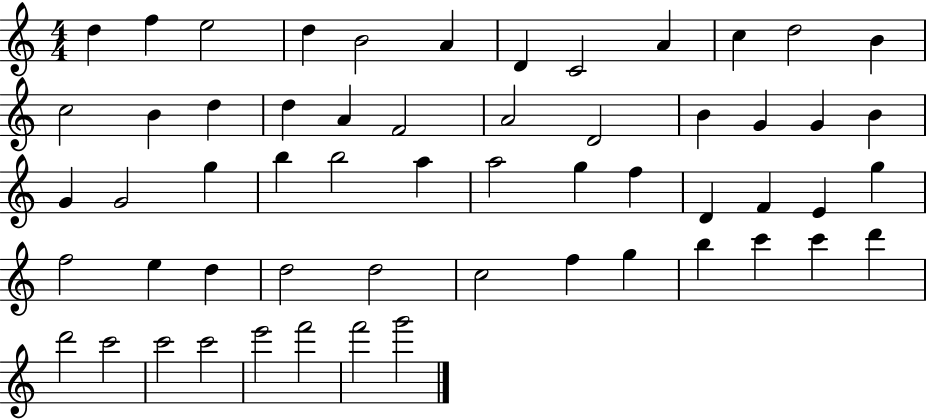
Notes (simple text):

D5/q F5/q E5/h D5/q B4/h A4/q D4/q C4/h A4/q C5/q D5/h B4/q C5/h B4/q D5/q D5/q A4/q F4/h A4/h D4/h B4/q G4/q G4/q B4/q G4/q G4/h G5/q B5/q B5/h A5/q A5/h G5/q F5/q D4/q F4/q E4/q G5/q F5/h E5/q D5/q D5/h D5/h C5/h F5/q G5/q B5/q C6/q C6/q D6/q D6/h C6/h C6/h C6/h E6/h F6/h F6/h G6/h